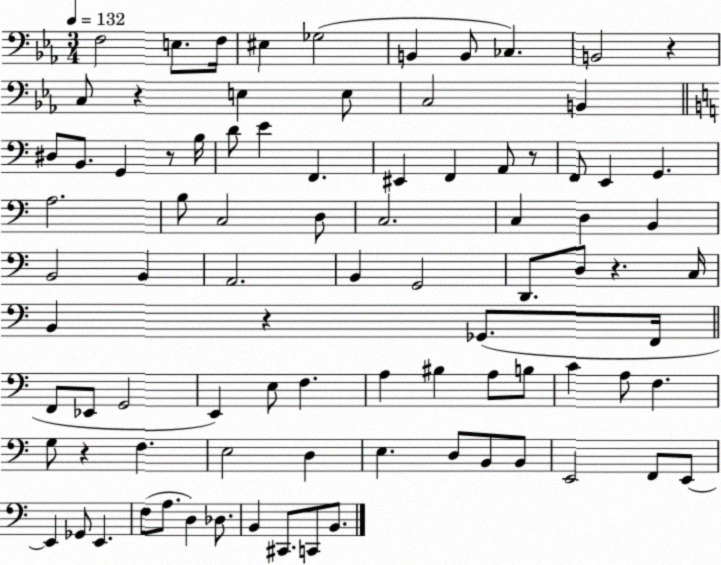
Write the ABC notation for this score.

X:1
T:
M:3/4
L:1/8
Q:1/4=132
K:Eb clef=bass
F,4 =E,3/2 F,/2 | ^E,2 (_G,4 | =B,,2 =B,, _C,3) | =B,,4 z2 |
C, z2 =E,2 =E, | C,4 =B,,2 ||
K:C clef=bass
^D, B,,3/2 G,,2 z B,/2 | D E2 F,,3 | ^E,,2 F,,2 A,, z | F,, E,,2 G,,3 |
A,6 | B, C,4 D, | C,6 | C,2 D,2 B,,2 |
B,,4 B,,2 | A,,6 | B,,2 G,,4 | D,,3/2 D, z3 C,/2 |
B,,2 z2 (_G,,3/2 F,,/2 ||
K:C clef=bass
F,, _E,, G,,4 | E,,2) E, F,3 | A,2 ^B,2 A, =B, | C2 A, F,3 |
G, z2 F,3 | E,4 D,2 | E,3 D, B,, B,, | E,,4 F,, E,,- |
E,,2 _G,, E,,3 | (F, A,3/2 D,2) _D,3/2 | B,,2 ^C,,3/2 =C,, B,,3/2 |]